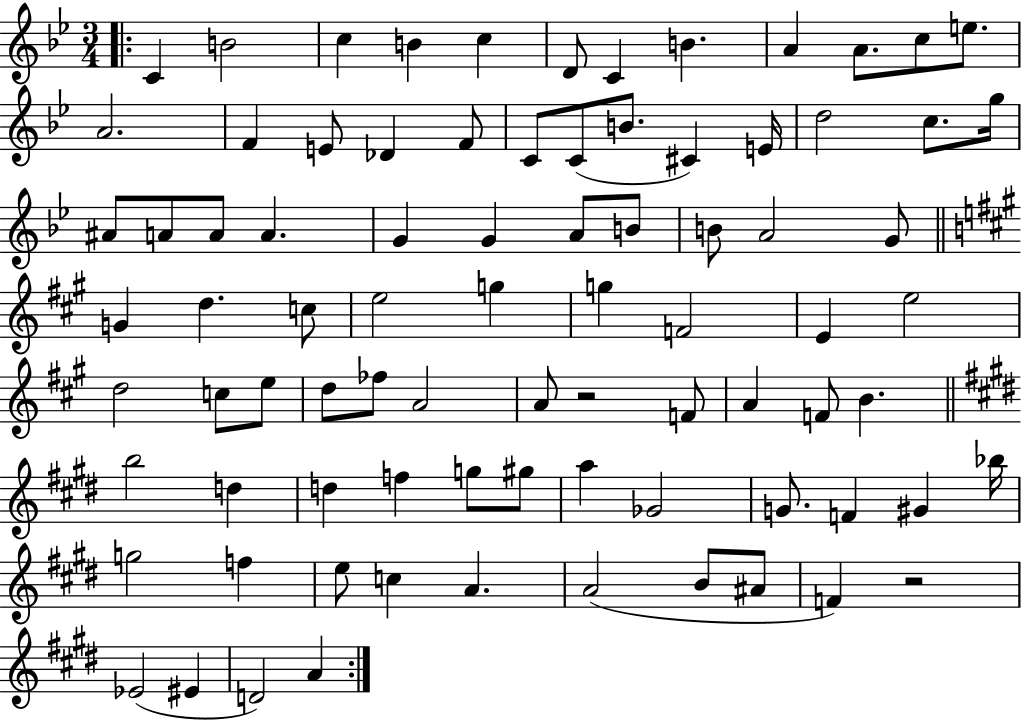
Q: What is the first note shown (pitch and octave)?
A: C4